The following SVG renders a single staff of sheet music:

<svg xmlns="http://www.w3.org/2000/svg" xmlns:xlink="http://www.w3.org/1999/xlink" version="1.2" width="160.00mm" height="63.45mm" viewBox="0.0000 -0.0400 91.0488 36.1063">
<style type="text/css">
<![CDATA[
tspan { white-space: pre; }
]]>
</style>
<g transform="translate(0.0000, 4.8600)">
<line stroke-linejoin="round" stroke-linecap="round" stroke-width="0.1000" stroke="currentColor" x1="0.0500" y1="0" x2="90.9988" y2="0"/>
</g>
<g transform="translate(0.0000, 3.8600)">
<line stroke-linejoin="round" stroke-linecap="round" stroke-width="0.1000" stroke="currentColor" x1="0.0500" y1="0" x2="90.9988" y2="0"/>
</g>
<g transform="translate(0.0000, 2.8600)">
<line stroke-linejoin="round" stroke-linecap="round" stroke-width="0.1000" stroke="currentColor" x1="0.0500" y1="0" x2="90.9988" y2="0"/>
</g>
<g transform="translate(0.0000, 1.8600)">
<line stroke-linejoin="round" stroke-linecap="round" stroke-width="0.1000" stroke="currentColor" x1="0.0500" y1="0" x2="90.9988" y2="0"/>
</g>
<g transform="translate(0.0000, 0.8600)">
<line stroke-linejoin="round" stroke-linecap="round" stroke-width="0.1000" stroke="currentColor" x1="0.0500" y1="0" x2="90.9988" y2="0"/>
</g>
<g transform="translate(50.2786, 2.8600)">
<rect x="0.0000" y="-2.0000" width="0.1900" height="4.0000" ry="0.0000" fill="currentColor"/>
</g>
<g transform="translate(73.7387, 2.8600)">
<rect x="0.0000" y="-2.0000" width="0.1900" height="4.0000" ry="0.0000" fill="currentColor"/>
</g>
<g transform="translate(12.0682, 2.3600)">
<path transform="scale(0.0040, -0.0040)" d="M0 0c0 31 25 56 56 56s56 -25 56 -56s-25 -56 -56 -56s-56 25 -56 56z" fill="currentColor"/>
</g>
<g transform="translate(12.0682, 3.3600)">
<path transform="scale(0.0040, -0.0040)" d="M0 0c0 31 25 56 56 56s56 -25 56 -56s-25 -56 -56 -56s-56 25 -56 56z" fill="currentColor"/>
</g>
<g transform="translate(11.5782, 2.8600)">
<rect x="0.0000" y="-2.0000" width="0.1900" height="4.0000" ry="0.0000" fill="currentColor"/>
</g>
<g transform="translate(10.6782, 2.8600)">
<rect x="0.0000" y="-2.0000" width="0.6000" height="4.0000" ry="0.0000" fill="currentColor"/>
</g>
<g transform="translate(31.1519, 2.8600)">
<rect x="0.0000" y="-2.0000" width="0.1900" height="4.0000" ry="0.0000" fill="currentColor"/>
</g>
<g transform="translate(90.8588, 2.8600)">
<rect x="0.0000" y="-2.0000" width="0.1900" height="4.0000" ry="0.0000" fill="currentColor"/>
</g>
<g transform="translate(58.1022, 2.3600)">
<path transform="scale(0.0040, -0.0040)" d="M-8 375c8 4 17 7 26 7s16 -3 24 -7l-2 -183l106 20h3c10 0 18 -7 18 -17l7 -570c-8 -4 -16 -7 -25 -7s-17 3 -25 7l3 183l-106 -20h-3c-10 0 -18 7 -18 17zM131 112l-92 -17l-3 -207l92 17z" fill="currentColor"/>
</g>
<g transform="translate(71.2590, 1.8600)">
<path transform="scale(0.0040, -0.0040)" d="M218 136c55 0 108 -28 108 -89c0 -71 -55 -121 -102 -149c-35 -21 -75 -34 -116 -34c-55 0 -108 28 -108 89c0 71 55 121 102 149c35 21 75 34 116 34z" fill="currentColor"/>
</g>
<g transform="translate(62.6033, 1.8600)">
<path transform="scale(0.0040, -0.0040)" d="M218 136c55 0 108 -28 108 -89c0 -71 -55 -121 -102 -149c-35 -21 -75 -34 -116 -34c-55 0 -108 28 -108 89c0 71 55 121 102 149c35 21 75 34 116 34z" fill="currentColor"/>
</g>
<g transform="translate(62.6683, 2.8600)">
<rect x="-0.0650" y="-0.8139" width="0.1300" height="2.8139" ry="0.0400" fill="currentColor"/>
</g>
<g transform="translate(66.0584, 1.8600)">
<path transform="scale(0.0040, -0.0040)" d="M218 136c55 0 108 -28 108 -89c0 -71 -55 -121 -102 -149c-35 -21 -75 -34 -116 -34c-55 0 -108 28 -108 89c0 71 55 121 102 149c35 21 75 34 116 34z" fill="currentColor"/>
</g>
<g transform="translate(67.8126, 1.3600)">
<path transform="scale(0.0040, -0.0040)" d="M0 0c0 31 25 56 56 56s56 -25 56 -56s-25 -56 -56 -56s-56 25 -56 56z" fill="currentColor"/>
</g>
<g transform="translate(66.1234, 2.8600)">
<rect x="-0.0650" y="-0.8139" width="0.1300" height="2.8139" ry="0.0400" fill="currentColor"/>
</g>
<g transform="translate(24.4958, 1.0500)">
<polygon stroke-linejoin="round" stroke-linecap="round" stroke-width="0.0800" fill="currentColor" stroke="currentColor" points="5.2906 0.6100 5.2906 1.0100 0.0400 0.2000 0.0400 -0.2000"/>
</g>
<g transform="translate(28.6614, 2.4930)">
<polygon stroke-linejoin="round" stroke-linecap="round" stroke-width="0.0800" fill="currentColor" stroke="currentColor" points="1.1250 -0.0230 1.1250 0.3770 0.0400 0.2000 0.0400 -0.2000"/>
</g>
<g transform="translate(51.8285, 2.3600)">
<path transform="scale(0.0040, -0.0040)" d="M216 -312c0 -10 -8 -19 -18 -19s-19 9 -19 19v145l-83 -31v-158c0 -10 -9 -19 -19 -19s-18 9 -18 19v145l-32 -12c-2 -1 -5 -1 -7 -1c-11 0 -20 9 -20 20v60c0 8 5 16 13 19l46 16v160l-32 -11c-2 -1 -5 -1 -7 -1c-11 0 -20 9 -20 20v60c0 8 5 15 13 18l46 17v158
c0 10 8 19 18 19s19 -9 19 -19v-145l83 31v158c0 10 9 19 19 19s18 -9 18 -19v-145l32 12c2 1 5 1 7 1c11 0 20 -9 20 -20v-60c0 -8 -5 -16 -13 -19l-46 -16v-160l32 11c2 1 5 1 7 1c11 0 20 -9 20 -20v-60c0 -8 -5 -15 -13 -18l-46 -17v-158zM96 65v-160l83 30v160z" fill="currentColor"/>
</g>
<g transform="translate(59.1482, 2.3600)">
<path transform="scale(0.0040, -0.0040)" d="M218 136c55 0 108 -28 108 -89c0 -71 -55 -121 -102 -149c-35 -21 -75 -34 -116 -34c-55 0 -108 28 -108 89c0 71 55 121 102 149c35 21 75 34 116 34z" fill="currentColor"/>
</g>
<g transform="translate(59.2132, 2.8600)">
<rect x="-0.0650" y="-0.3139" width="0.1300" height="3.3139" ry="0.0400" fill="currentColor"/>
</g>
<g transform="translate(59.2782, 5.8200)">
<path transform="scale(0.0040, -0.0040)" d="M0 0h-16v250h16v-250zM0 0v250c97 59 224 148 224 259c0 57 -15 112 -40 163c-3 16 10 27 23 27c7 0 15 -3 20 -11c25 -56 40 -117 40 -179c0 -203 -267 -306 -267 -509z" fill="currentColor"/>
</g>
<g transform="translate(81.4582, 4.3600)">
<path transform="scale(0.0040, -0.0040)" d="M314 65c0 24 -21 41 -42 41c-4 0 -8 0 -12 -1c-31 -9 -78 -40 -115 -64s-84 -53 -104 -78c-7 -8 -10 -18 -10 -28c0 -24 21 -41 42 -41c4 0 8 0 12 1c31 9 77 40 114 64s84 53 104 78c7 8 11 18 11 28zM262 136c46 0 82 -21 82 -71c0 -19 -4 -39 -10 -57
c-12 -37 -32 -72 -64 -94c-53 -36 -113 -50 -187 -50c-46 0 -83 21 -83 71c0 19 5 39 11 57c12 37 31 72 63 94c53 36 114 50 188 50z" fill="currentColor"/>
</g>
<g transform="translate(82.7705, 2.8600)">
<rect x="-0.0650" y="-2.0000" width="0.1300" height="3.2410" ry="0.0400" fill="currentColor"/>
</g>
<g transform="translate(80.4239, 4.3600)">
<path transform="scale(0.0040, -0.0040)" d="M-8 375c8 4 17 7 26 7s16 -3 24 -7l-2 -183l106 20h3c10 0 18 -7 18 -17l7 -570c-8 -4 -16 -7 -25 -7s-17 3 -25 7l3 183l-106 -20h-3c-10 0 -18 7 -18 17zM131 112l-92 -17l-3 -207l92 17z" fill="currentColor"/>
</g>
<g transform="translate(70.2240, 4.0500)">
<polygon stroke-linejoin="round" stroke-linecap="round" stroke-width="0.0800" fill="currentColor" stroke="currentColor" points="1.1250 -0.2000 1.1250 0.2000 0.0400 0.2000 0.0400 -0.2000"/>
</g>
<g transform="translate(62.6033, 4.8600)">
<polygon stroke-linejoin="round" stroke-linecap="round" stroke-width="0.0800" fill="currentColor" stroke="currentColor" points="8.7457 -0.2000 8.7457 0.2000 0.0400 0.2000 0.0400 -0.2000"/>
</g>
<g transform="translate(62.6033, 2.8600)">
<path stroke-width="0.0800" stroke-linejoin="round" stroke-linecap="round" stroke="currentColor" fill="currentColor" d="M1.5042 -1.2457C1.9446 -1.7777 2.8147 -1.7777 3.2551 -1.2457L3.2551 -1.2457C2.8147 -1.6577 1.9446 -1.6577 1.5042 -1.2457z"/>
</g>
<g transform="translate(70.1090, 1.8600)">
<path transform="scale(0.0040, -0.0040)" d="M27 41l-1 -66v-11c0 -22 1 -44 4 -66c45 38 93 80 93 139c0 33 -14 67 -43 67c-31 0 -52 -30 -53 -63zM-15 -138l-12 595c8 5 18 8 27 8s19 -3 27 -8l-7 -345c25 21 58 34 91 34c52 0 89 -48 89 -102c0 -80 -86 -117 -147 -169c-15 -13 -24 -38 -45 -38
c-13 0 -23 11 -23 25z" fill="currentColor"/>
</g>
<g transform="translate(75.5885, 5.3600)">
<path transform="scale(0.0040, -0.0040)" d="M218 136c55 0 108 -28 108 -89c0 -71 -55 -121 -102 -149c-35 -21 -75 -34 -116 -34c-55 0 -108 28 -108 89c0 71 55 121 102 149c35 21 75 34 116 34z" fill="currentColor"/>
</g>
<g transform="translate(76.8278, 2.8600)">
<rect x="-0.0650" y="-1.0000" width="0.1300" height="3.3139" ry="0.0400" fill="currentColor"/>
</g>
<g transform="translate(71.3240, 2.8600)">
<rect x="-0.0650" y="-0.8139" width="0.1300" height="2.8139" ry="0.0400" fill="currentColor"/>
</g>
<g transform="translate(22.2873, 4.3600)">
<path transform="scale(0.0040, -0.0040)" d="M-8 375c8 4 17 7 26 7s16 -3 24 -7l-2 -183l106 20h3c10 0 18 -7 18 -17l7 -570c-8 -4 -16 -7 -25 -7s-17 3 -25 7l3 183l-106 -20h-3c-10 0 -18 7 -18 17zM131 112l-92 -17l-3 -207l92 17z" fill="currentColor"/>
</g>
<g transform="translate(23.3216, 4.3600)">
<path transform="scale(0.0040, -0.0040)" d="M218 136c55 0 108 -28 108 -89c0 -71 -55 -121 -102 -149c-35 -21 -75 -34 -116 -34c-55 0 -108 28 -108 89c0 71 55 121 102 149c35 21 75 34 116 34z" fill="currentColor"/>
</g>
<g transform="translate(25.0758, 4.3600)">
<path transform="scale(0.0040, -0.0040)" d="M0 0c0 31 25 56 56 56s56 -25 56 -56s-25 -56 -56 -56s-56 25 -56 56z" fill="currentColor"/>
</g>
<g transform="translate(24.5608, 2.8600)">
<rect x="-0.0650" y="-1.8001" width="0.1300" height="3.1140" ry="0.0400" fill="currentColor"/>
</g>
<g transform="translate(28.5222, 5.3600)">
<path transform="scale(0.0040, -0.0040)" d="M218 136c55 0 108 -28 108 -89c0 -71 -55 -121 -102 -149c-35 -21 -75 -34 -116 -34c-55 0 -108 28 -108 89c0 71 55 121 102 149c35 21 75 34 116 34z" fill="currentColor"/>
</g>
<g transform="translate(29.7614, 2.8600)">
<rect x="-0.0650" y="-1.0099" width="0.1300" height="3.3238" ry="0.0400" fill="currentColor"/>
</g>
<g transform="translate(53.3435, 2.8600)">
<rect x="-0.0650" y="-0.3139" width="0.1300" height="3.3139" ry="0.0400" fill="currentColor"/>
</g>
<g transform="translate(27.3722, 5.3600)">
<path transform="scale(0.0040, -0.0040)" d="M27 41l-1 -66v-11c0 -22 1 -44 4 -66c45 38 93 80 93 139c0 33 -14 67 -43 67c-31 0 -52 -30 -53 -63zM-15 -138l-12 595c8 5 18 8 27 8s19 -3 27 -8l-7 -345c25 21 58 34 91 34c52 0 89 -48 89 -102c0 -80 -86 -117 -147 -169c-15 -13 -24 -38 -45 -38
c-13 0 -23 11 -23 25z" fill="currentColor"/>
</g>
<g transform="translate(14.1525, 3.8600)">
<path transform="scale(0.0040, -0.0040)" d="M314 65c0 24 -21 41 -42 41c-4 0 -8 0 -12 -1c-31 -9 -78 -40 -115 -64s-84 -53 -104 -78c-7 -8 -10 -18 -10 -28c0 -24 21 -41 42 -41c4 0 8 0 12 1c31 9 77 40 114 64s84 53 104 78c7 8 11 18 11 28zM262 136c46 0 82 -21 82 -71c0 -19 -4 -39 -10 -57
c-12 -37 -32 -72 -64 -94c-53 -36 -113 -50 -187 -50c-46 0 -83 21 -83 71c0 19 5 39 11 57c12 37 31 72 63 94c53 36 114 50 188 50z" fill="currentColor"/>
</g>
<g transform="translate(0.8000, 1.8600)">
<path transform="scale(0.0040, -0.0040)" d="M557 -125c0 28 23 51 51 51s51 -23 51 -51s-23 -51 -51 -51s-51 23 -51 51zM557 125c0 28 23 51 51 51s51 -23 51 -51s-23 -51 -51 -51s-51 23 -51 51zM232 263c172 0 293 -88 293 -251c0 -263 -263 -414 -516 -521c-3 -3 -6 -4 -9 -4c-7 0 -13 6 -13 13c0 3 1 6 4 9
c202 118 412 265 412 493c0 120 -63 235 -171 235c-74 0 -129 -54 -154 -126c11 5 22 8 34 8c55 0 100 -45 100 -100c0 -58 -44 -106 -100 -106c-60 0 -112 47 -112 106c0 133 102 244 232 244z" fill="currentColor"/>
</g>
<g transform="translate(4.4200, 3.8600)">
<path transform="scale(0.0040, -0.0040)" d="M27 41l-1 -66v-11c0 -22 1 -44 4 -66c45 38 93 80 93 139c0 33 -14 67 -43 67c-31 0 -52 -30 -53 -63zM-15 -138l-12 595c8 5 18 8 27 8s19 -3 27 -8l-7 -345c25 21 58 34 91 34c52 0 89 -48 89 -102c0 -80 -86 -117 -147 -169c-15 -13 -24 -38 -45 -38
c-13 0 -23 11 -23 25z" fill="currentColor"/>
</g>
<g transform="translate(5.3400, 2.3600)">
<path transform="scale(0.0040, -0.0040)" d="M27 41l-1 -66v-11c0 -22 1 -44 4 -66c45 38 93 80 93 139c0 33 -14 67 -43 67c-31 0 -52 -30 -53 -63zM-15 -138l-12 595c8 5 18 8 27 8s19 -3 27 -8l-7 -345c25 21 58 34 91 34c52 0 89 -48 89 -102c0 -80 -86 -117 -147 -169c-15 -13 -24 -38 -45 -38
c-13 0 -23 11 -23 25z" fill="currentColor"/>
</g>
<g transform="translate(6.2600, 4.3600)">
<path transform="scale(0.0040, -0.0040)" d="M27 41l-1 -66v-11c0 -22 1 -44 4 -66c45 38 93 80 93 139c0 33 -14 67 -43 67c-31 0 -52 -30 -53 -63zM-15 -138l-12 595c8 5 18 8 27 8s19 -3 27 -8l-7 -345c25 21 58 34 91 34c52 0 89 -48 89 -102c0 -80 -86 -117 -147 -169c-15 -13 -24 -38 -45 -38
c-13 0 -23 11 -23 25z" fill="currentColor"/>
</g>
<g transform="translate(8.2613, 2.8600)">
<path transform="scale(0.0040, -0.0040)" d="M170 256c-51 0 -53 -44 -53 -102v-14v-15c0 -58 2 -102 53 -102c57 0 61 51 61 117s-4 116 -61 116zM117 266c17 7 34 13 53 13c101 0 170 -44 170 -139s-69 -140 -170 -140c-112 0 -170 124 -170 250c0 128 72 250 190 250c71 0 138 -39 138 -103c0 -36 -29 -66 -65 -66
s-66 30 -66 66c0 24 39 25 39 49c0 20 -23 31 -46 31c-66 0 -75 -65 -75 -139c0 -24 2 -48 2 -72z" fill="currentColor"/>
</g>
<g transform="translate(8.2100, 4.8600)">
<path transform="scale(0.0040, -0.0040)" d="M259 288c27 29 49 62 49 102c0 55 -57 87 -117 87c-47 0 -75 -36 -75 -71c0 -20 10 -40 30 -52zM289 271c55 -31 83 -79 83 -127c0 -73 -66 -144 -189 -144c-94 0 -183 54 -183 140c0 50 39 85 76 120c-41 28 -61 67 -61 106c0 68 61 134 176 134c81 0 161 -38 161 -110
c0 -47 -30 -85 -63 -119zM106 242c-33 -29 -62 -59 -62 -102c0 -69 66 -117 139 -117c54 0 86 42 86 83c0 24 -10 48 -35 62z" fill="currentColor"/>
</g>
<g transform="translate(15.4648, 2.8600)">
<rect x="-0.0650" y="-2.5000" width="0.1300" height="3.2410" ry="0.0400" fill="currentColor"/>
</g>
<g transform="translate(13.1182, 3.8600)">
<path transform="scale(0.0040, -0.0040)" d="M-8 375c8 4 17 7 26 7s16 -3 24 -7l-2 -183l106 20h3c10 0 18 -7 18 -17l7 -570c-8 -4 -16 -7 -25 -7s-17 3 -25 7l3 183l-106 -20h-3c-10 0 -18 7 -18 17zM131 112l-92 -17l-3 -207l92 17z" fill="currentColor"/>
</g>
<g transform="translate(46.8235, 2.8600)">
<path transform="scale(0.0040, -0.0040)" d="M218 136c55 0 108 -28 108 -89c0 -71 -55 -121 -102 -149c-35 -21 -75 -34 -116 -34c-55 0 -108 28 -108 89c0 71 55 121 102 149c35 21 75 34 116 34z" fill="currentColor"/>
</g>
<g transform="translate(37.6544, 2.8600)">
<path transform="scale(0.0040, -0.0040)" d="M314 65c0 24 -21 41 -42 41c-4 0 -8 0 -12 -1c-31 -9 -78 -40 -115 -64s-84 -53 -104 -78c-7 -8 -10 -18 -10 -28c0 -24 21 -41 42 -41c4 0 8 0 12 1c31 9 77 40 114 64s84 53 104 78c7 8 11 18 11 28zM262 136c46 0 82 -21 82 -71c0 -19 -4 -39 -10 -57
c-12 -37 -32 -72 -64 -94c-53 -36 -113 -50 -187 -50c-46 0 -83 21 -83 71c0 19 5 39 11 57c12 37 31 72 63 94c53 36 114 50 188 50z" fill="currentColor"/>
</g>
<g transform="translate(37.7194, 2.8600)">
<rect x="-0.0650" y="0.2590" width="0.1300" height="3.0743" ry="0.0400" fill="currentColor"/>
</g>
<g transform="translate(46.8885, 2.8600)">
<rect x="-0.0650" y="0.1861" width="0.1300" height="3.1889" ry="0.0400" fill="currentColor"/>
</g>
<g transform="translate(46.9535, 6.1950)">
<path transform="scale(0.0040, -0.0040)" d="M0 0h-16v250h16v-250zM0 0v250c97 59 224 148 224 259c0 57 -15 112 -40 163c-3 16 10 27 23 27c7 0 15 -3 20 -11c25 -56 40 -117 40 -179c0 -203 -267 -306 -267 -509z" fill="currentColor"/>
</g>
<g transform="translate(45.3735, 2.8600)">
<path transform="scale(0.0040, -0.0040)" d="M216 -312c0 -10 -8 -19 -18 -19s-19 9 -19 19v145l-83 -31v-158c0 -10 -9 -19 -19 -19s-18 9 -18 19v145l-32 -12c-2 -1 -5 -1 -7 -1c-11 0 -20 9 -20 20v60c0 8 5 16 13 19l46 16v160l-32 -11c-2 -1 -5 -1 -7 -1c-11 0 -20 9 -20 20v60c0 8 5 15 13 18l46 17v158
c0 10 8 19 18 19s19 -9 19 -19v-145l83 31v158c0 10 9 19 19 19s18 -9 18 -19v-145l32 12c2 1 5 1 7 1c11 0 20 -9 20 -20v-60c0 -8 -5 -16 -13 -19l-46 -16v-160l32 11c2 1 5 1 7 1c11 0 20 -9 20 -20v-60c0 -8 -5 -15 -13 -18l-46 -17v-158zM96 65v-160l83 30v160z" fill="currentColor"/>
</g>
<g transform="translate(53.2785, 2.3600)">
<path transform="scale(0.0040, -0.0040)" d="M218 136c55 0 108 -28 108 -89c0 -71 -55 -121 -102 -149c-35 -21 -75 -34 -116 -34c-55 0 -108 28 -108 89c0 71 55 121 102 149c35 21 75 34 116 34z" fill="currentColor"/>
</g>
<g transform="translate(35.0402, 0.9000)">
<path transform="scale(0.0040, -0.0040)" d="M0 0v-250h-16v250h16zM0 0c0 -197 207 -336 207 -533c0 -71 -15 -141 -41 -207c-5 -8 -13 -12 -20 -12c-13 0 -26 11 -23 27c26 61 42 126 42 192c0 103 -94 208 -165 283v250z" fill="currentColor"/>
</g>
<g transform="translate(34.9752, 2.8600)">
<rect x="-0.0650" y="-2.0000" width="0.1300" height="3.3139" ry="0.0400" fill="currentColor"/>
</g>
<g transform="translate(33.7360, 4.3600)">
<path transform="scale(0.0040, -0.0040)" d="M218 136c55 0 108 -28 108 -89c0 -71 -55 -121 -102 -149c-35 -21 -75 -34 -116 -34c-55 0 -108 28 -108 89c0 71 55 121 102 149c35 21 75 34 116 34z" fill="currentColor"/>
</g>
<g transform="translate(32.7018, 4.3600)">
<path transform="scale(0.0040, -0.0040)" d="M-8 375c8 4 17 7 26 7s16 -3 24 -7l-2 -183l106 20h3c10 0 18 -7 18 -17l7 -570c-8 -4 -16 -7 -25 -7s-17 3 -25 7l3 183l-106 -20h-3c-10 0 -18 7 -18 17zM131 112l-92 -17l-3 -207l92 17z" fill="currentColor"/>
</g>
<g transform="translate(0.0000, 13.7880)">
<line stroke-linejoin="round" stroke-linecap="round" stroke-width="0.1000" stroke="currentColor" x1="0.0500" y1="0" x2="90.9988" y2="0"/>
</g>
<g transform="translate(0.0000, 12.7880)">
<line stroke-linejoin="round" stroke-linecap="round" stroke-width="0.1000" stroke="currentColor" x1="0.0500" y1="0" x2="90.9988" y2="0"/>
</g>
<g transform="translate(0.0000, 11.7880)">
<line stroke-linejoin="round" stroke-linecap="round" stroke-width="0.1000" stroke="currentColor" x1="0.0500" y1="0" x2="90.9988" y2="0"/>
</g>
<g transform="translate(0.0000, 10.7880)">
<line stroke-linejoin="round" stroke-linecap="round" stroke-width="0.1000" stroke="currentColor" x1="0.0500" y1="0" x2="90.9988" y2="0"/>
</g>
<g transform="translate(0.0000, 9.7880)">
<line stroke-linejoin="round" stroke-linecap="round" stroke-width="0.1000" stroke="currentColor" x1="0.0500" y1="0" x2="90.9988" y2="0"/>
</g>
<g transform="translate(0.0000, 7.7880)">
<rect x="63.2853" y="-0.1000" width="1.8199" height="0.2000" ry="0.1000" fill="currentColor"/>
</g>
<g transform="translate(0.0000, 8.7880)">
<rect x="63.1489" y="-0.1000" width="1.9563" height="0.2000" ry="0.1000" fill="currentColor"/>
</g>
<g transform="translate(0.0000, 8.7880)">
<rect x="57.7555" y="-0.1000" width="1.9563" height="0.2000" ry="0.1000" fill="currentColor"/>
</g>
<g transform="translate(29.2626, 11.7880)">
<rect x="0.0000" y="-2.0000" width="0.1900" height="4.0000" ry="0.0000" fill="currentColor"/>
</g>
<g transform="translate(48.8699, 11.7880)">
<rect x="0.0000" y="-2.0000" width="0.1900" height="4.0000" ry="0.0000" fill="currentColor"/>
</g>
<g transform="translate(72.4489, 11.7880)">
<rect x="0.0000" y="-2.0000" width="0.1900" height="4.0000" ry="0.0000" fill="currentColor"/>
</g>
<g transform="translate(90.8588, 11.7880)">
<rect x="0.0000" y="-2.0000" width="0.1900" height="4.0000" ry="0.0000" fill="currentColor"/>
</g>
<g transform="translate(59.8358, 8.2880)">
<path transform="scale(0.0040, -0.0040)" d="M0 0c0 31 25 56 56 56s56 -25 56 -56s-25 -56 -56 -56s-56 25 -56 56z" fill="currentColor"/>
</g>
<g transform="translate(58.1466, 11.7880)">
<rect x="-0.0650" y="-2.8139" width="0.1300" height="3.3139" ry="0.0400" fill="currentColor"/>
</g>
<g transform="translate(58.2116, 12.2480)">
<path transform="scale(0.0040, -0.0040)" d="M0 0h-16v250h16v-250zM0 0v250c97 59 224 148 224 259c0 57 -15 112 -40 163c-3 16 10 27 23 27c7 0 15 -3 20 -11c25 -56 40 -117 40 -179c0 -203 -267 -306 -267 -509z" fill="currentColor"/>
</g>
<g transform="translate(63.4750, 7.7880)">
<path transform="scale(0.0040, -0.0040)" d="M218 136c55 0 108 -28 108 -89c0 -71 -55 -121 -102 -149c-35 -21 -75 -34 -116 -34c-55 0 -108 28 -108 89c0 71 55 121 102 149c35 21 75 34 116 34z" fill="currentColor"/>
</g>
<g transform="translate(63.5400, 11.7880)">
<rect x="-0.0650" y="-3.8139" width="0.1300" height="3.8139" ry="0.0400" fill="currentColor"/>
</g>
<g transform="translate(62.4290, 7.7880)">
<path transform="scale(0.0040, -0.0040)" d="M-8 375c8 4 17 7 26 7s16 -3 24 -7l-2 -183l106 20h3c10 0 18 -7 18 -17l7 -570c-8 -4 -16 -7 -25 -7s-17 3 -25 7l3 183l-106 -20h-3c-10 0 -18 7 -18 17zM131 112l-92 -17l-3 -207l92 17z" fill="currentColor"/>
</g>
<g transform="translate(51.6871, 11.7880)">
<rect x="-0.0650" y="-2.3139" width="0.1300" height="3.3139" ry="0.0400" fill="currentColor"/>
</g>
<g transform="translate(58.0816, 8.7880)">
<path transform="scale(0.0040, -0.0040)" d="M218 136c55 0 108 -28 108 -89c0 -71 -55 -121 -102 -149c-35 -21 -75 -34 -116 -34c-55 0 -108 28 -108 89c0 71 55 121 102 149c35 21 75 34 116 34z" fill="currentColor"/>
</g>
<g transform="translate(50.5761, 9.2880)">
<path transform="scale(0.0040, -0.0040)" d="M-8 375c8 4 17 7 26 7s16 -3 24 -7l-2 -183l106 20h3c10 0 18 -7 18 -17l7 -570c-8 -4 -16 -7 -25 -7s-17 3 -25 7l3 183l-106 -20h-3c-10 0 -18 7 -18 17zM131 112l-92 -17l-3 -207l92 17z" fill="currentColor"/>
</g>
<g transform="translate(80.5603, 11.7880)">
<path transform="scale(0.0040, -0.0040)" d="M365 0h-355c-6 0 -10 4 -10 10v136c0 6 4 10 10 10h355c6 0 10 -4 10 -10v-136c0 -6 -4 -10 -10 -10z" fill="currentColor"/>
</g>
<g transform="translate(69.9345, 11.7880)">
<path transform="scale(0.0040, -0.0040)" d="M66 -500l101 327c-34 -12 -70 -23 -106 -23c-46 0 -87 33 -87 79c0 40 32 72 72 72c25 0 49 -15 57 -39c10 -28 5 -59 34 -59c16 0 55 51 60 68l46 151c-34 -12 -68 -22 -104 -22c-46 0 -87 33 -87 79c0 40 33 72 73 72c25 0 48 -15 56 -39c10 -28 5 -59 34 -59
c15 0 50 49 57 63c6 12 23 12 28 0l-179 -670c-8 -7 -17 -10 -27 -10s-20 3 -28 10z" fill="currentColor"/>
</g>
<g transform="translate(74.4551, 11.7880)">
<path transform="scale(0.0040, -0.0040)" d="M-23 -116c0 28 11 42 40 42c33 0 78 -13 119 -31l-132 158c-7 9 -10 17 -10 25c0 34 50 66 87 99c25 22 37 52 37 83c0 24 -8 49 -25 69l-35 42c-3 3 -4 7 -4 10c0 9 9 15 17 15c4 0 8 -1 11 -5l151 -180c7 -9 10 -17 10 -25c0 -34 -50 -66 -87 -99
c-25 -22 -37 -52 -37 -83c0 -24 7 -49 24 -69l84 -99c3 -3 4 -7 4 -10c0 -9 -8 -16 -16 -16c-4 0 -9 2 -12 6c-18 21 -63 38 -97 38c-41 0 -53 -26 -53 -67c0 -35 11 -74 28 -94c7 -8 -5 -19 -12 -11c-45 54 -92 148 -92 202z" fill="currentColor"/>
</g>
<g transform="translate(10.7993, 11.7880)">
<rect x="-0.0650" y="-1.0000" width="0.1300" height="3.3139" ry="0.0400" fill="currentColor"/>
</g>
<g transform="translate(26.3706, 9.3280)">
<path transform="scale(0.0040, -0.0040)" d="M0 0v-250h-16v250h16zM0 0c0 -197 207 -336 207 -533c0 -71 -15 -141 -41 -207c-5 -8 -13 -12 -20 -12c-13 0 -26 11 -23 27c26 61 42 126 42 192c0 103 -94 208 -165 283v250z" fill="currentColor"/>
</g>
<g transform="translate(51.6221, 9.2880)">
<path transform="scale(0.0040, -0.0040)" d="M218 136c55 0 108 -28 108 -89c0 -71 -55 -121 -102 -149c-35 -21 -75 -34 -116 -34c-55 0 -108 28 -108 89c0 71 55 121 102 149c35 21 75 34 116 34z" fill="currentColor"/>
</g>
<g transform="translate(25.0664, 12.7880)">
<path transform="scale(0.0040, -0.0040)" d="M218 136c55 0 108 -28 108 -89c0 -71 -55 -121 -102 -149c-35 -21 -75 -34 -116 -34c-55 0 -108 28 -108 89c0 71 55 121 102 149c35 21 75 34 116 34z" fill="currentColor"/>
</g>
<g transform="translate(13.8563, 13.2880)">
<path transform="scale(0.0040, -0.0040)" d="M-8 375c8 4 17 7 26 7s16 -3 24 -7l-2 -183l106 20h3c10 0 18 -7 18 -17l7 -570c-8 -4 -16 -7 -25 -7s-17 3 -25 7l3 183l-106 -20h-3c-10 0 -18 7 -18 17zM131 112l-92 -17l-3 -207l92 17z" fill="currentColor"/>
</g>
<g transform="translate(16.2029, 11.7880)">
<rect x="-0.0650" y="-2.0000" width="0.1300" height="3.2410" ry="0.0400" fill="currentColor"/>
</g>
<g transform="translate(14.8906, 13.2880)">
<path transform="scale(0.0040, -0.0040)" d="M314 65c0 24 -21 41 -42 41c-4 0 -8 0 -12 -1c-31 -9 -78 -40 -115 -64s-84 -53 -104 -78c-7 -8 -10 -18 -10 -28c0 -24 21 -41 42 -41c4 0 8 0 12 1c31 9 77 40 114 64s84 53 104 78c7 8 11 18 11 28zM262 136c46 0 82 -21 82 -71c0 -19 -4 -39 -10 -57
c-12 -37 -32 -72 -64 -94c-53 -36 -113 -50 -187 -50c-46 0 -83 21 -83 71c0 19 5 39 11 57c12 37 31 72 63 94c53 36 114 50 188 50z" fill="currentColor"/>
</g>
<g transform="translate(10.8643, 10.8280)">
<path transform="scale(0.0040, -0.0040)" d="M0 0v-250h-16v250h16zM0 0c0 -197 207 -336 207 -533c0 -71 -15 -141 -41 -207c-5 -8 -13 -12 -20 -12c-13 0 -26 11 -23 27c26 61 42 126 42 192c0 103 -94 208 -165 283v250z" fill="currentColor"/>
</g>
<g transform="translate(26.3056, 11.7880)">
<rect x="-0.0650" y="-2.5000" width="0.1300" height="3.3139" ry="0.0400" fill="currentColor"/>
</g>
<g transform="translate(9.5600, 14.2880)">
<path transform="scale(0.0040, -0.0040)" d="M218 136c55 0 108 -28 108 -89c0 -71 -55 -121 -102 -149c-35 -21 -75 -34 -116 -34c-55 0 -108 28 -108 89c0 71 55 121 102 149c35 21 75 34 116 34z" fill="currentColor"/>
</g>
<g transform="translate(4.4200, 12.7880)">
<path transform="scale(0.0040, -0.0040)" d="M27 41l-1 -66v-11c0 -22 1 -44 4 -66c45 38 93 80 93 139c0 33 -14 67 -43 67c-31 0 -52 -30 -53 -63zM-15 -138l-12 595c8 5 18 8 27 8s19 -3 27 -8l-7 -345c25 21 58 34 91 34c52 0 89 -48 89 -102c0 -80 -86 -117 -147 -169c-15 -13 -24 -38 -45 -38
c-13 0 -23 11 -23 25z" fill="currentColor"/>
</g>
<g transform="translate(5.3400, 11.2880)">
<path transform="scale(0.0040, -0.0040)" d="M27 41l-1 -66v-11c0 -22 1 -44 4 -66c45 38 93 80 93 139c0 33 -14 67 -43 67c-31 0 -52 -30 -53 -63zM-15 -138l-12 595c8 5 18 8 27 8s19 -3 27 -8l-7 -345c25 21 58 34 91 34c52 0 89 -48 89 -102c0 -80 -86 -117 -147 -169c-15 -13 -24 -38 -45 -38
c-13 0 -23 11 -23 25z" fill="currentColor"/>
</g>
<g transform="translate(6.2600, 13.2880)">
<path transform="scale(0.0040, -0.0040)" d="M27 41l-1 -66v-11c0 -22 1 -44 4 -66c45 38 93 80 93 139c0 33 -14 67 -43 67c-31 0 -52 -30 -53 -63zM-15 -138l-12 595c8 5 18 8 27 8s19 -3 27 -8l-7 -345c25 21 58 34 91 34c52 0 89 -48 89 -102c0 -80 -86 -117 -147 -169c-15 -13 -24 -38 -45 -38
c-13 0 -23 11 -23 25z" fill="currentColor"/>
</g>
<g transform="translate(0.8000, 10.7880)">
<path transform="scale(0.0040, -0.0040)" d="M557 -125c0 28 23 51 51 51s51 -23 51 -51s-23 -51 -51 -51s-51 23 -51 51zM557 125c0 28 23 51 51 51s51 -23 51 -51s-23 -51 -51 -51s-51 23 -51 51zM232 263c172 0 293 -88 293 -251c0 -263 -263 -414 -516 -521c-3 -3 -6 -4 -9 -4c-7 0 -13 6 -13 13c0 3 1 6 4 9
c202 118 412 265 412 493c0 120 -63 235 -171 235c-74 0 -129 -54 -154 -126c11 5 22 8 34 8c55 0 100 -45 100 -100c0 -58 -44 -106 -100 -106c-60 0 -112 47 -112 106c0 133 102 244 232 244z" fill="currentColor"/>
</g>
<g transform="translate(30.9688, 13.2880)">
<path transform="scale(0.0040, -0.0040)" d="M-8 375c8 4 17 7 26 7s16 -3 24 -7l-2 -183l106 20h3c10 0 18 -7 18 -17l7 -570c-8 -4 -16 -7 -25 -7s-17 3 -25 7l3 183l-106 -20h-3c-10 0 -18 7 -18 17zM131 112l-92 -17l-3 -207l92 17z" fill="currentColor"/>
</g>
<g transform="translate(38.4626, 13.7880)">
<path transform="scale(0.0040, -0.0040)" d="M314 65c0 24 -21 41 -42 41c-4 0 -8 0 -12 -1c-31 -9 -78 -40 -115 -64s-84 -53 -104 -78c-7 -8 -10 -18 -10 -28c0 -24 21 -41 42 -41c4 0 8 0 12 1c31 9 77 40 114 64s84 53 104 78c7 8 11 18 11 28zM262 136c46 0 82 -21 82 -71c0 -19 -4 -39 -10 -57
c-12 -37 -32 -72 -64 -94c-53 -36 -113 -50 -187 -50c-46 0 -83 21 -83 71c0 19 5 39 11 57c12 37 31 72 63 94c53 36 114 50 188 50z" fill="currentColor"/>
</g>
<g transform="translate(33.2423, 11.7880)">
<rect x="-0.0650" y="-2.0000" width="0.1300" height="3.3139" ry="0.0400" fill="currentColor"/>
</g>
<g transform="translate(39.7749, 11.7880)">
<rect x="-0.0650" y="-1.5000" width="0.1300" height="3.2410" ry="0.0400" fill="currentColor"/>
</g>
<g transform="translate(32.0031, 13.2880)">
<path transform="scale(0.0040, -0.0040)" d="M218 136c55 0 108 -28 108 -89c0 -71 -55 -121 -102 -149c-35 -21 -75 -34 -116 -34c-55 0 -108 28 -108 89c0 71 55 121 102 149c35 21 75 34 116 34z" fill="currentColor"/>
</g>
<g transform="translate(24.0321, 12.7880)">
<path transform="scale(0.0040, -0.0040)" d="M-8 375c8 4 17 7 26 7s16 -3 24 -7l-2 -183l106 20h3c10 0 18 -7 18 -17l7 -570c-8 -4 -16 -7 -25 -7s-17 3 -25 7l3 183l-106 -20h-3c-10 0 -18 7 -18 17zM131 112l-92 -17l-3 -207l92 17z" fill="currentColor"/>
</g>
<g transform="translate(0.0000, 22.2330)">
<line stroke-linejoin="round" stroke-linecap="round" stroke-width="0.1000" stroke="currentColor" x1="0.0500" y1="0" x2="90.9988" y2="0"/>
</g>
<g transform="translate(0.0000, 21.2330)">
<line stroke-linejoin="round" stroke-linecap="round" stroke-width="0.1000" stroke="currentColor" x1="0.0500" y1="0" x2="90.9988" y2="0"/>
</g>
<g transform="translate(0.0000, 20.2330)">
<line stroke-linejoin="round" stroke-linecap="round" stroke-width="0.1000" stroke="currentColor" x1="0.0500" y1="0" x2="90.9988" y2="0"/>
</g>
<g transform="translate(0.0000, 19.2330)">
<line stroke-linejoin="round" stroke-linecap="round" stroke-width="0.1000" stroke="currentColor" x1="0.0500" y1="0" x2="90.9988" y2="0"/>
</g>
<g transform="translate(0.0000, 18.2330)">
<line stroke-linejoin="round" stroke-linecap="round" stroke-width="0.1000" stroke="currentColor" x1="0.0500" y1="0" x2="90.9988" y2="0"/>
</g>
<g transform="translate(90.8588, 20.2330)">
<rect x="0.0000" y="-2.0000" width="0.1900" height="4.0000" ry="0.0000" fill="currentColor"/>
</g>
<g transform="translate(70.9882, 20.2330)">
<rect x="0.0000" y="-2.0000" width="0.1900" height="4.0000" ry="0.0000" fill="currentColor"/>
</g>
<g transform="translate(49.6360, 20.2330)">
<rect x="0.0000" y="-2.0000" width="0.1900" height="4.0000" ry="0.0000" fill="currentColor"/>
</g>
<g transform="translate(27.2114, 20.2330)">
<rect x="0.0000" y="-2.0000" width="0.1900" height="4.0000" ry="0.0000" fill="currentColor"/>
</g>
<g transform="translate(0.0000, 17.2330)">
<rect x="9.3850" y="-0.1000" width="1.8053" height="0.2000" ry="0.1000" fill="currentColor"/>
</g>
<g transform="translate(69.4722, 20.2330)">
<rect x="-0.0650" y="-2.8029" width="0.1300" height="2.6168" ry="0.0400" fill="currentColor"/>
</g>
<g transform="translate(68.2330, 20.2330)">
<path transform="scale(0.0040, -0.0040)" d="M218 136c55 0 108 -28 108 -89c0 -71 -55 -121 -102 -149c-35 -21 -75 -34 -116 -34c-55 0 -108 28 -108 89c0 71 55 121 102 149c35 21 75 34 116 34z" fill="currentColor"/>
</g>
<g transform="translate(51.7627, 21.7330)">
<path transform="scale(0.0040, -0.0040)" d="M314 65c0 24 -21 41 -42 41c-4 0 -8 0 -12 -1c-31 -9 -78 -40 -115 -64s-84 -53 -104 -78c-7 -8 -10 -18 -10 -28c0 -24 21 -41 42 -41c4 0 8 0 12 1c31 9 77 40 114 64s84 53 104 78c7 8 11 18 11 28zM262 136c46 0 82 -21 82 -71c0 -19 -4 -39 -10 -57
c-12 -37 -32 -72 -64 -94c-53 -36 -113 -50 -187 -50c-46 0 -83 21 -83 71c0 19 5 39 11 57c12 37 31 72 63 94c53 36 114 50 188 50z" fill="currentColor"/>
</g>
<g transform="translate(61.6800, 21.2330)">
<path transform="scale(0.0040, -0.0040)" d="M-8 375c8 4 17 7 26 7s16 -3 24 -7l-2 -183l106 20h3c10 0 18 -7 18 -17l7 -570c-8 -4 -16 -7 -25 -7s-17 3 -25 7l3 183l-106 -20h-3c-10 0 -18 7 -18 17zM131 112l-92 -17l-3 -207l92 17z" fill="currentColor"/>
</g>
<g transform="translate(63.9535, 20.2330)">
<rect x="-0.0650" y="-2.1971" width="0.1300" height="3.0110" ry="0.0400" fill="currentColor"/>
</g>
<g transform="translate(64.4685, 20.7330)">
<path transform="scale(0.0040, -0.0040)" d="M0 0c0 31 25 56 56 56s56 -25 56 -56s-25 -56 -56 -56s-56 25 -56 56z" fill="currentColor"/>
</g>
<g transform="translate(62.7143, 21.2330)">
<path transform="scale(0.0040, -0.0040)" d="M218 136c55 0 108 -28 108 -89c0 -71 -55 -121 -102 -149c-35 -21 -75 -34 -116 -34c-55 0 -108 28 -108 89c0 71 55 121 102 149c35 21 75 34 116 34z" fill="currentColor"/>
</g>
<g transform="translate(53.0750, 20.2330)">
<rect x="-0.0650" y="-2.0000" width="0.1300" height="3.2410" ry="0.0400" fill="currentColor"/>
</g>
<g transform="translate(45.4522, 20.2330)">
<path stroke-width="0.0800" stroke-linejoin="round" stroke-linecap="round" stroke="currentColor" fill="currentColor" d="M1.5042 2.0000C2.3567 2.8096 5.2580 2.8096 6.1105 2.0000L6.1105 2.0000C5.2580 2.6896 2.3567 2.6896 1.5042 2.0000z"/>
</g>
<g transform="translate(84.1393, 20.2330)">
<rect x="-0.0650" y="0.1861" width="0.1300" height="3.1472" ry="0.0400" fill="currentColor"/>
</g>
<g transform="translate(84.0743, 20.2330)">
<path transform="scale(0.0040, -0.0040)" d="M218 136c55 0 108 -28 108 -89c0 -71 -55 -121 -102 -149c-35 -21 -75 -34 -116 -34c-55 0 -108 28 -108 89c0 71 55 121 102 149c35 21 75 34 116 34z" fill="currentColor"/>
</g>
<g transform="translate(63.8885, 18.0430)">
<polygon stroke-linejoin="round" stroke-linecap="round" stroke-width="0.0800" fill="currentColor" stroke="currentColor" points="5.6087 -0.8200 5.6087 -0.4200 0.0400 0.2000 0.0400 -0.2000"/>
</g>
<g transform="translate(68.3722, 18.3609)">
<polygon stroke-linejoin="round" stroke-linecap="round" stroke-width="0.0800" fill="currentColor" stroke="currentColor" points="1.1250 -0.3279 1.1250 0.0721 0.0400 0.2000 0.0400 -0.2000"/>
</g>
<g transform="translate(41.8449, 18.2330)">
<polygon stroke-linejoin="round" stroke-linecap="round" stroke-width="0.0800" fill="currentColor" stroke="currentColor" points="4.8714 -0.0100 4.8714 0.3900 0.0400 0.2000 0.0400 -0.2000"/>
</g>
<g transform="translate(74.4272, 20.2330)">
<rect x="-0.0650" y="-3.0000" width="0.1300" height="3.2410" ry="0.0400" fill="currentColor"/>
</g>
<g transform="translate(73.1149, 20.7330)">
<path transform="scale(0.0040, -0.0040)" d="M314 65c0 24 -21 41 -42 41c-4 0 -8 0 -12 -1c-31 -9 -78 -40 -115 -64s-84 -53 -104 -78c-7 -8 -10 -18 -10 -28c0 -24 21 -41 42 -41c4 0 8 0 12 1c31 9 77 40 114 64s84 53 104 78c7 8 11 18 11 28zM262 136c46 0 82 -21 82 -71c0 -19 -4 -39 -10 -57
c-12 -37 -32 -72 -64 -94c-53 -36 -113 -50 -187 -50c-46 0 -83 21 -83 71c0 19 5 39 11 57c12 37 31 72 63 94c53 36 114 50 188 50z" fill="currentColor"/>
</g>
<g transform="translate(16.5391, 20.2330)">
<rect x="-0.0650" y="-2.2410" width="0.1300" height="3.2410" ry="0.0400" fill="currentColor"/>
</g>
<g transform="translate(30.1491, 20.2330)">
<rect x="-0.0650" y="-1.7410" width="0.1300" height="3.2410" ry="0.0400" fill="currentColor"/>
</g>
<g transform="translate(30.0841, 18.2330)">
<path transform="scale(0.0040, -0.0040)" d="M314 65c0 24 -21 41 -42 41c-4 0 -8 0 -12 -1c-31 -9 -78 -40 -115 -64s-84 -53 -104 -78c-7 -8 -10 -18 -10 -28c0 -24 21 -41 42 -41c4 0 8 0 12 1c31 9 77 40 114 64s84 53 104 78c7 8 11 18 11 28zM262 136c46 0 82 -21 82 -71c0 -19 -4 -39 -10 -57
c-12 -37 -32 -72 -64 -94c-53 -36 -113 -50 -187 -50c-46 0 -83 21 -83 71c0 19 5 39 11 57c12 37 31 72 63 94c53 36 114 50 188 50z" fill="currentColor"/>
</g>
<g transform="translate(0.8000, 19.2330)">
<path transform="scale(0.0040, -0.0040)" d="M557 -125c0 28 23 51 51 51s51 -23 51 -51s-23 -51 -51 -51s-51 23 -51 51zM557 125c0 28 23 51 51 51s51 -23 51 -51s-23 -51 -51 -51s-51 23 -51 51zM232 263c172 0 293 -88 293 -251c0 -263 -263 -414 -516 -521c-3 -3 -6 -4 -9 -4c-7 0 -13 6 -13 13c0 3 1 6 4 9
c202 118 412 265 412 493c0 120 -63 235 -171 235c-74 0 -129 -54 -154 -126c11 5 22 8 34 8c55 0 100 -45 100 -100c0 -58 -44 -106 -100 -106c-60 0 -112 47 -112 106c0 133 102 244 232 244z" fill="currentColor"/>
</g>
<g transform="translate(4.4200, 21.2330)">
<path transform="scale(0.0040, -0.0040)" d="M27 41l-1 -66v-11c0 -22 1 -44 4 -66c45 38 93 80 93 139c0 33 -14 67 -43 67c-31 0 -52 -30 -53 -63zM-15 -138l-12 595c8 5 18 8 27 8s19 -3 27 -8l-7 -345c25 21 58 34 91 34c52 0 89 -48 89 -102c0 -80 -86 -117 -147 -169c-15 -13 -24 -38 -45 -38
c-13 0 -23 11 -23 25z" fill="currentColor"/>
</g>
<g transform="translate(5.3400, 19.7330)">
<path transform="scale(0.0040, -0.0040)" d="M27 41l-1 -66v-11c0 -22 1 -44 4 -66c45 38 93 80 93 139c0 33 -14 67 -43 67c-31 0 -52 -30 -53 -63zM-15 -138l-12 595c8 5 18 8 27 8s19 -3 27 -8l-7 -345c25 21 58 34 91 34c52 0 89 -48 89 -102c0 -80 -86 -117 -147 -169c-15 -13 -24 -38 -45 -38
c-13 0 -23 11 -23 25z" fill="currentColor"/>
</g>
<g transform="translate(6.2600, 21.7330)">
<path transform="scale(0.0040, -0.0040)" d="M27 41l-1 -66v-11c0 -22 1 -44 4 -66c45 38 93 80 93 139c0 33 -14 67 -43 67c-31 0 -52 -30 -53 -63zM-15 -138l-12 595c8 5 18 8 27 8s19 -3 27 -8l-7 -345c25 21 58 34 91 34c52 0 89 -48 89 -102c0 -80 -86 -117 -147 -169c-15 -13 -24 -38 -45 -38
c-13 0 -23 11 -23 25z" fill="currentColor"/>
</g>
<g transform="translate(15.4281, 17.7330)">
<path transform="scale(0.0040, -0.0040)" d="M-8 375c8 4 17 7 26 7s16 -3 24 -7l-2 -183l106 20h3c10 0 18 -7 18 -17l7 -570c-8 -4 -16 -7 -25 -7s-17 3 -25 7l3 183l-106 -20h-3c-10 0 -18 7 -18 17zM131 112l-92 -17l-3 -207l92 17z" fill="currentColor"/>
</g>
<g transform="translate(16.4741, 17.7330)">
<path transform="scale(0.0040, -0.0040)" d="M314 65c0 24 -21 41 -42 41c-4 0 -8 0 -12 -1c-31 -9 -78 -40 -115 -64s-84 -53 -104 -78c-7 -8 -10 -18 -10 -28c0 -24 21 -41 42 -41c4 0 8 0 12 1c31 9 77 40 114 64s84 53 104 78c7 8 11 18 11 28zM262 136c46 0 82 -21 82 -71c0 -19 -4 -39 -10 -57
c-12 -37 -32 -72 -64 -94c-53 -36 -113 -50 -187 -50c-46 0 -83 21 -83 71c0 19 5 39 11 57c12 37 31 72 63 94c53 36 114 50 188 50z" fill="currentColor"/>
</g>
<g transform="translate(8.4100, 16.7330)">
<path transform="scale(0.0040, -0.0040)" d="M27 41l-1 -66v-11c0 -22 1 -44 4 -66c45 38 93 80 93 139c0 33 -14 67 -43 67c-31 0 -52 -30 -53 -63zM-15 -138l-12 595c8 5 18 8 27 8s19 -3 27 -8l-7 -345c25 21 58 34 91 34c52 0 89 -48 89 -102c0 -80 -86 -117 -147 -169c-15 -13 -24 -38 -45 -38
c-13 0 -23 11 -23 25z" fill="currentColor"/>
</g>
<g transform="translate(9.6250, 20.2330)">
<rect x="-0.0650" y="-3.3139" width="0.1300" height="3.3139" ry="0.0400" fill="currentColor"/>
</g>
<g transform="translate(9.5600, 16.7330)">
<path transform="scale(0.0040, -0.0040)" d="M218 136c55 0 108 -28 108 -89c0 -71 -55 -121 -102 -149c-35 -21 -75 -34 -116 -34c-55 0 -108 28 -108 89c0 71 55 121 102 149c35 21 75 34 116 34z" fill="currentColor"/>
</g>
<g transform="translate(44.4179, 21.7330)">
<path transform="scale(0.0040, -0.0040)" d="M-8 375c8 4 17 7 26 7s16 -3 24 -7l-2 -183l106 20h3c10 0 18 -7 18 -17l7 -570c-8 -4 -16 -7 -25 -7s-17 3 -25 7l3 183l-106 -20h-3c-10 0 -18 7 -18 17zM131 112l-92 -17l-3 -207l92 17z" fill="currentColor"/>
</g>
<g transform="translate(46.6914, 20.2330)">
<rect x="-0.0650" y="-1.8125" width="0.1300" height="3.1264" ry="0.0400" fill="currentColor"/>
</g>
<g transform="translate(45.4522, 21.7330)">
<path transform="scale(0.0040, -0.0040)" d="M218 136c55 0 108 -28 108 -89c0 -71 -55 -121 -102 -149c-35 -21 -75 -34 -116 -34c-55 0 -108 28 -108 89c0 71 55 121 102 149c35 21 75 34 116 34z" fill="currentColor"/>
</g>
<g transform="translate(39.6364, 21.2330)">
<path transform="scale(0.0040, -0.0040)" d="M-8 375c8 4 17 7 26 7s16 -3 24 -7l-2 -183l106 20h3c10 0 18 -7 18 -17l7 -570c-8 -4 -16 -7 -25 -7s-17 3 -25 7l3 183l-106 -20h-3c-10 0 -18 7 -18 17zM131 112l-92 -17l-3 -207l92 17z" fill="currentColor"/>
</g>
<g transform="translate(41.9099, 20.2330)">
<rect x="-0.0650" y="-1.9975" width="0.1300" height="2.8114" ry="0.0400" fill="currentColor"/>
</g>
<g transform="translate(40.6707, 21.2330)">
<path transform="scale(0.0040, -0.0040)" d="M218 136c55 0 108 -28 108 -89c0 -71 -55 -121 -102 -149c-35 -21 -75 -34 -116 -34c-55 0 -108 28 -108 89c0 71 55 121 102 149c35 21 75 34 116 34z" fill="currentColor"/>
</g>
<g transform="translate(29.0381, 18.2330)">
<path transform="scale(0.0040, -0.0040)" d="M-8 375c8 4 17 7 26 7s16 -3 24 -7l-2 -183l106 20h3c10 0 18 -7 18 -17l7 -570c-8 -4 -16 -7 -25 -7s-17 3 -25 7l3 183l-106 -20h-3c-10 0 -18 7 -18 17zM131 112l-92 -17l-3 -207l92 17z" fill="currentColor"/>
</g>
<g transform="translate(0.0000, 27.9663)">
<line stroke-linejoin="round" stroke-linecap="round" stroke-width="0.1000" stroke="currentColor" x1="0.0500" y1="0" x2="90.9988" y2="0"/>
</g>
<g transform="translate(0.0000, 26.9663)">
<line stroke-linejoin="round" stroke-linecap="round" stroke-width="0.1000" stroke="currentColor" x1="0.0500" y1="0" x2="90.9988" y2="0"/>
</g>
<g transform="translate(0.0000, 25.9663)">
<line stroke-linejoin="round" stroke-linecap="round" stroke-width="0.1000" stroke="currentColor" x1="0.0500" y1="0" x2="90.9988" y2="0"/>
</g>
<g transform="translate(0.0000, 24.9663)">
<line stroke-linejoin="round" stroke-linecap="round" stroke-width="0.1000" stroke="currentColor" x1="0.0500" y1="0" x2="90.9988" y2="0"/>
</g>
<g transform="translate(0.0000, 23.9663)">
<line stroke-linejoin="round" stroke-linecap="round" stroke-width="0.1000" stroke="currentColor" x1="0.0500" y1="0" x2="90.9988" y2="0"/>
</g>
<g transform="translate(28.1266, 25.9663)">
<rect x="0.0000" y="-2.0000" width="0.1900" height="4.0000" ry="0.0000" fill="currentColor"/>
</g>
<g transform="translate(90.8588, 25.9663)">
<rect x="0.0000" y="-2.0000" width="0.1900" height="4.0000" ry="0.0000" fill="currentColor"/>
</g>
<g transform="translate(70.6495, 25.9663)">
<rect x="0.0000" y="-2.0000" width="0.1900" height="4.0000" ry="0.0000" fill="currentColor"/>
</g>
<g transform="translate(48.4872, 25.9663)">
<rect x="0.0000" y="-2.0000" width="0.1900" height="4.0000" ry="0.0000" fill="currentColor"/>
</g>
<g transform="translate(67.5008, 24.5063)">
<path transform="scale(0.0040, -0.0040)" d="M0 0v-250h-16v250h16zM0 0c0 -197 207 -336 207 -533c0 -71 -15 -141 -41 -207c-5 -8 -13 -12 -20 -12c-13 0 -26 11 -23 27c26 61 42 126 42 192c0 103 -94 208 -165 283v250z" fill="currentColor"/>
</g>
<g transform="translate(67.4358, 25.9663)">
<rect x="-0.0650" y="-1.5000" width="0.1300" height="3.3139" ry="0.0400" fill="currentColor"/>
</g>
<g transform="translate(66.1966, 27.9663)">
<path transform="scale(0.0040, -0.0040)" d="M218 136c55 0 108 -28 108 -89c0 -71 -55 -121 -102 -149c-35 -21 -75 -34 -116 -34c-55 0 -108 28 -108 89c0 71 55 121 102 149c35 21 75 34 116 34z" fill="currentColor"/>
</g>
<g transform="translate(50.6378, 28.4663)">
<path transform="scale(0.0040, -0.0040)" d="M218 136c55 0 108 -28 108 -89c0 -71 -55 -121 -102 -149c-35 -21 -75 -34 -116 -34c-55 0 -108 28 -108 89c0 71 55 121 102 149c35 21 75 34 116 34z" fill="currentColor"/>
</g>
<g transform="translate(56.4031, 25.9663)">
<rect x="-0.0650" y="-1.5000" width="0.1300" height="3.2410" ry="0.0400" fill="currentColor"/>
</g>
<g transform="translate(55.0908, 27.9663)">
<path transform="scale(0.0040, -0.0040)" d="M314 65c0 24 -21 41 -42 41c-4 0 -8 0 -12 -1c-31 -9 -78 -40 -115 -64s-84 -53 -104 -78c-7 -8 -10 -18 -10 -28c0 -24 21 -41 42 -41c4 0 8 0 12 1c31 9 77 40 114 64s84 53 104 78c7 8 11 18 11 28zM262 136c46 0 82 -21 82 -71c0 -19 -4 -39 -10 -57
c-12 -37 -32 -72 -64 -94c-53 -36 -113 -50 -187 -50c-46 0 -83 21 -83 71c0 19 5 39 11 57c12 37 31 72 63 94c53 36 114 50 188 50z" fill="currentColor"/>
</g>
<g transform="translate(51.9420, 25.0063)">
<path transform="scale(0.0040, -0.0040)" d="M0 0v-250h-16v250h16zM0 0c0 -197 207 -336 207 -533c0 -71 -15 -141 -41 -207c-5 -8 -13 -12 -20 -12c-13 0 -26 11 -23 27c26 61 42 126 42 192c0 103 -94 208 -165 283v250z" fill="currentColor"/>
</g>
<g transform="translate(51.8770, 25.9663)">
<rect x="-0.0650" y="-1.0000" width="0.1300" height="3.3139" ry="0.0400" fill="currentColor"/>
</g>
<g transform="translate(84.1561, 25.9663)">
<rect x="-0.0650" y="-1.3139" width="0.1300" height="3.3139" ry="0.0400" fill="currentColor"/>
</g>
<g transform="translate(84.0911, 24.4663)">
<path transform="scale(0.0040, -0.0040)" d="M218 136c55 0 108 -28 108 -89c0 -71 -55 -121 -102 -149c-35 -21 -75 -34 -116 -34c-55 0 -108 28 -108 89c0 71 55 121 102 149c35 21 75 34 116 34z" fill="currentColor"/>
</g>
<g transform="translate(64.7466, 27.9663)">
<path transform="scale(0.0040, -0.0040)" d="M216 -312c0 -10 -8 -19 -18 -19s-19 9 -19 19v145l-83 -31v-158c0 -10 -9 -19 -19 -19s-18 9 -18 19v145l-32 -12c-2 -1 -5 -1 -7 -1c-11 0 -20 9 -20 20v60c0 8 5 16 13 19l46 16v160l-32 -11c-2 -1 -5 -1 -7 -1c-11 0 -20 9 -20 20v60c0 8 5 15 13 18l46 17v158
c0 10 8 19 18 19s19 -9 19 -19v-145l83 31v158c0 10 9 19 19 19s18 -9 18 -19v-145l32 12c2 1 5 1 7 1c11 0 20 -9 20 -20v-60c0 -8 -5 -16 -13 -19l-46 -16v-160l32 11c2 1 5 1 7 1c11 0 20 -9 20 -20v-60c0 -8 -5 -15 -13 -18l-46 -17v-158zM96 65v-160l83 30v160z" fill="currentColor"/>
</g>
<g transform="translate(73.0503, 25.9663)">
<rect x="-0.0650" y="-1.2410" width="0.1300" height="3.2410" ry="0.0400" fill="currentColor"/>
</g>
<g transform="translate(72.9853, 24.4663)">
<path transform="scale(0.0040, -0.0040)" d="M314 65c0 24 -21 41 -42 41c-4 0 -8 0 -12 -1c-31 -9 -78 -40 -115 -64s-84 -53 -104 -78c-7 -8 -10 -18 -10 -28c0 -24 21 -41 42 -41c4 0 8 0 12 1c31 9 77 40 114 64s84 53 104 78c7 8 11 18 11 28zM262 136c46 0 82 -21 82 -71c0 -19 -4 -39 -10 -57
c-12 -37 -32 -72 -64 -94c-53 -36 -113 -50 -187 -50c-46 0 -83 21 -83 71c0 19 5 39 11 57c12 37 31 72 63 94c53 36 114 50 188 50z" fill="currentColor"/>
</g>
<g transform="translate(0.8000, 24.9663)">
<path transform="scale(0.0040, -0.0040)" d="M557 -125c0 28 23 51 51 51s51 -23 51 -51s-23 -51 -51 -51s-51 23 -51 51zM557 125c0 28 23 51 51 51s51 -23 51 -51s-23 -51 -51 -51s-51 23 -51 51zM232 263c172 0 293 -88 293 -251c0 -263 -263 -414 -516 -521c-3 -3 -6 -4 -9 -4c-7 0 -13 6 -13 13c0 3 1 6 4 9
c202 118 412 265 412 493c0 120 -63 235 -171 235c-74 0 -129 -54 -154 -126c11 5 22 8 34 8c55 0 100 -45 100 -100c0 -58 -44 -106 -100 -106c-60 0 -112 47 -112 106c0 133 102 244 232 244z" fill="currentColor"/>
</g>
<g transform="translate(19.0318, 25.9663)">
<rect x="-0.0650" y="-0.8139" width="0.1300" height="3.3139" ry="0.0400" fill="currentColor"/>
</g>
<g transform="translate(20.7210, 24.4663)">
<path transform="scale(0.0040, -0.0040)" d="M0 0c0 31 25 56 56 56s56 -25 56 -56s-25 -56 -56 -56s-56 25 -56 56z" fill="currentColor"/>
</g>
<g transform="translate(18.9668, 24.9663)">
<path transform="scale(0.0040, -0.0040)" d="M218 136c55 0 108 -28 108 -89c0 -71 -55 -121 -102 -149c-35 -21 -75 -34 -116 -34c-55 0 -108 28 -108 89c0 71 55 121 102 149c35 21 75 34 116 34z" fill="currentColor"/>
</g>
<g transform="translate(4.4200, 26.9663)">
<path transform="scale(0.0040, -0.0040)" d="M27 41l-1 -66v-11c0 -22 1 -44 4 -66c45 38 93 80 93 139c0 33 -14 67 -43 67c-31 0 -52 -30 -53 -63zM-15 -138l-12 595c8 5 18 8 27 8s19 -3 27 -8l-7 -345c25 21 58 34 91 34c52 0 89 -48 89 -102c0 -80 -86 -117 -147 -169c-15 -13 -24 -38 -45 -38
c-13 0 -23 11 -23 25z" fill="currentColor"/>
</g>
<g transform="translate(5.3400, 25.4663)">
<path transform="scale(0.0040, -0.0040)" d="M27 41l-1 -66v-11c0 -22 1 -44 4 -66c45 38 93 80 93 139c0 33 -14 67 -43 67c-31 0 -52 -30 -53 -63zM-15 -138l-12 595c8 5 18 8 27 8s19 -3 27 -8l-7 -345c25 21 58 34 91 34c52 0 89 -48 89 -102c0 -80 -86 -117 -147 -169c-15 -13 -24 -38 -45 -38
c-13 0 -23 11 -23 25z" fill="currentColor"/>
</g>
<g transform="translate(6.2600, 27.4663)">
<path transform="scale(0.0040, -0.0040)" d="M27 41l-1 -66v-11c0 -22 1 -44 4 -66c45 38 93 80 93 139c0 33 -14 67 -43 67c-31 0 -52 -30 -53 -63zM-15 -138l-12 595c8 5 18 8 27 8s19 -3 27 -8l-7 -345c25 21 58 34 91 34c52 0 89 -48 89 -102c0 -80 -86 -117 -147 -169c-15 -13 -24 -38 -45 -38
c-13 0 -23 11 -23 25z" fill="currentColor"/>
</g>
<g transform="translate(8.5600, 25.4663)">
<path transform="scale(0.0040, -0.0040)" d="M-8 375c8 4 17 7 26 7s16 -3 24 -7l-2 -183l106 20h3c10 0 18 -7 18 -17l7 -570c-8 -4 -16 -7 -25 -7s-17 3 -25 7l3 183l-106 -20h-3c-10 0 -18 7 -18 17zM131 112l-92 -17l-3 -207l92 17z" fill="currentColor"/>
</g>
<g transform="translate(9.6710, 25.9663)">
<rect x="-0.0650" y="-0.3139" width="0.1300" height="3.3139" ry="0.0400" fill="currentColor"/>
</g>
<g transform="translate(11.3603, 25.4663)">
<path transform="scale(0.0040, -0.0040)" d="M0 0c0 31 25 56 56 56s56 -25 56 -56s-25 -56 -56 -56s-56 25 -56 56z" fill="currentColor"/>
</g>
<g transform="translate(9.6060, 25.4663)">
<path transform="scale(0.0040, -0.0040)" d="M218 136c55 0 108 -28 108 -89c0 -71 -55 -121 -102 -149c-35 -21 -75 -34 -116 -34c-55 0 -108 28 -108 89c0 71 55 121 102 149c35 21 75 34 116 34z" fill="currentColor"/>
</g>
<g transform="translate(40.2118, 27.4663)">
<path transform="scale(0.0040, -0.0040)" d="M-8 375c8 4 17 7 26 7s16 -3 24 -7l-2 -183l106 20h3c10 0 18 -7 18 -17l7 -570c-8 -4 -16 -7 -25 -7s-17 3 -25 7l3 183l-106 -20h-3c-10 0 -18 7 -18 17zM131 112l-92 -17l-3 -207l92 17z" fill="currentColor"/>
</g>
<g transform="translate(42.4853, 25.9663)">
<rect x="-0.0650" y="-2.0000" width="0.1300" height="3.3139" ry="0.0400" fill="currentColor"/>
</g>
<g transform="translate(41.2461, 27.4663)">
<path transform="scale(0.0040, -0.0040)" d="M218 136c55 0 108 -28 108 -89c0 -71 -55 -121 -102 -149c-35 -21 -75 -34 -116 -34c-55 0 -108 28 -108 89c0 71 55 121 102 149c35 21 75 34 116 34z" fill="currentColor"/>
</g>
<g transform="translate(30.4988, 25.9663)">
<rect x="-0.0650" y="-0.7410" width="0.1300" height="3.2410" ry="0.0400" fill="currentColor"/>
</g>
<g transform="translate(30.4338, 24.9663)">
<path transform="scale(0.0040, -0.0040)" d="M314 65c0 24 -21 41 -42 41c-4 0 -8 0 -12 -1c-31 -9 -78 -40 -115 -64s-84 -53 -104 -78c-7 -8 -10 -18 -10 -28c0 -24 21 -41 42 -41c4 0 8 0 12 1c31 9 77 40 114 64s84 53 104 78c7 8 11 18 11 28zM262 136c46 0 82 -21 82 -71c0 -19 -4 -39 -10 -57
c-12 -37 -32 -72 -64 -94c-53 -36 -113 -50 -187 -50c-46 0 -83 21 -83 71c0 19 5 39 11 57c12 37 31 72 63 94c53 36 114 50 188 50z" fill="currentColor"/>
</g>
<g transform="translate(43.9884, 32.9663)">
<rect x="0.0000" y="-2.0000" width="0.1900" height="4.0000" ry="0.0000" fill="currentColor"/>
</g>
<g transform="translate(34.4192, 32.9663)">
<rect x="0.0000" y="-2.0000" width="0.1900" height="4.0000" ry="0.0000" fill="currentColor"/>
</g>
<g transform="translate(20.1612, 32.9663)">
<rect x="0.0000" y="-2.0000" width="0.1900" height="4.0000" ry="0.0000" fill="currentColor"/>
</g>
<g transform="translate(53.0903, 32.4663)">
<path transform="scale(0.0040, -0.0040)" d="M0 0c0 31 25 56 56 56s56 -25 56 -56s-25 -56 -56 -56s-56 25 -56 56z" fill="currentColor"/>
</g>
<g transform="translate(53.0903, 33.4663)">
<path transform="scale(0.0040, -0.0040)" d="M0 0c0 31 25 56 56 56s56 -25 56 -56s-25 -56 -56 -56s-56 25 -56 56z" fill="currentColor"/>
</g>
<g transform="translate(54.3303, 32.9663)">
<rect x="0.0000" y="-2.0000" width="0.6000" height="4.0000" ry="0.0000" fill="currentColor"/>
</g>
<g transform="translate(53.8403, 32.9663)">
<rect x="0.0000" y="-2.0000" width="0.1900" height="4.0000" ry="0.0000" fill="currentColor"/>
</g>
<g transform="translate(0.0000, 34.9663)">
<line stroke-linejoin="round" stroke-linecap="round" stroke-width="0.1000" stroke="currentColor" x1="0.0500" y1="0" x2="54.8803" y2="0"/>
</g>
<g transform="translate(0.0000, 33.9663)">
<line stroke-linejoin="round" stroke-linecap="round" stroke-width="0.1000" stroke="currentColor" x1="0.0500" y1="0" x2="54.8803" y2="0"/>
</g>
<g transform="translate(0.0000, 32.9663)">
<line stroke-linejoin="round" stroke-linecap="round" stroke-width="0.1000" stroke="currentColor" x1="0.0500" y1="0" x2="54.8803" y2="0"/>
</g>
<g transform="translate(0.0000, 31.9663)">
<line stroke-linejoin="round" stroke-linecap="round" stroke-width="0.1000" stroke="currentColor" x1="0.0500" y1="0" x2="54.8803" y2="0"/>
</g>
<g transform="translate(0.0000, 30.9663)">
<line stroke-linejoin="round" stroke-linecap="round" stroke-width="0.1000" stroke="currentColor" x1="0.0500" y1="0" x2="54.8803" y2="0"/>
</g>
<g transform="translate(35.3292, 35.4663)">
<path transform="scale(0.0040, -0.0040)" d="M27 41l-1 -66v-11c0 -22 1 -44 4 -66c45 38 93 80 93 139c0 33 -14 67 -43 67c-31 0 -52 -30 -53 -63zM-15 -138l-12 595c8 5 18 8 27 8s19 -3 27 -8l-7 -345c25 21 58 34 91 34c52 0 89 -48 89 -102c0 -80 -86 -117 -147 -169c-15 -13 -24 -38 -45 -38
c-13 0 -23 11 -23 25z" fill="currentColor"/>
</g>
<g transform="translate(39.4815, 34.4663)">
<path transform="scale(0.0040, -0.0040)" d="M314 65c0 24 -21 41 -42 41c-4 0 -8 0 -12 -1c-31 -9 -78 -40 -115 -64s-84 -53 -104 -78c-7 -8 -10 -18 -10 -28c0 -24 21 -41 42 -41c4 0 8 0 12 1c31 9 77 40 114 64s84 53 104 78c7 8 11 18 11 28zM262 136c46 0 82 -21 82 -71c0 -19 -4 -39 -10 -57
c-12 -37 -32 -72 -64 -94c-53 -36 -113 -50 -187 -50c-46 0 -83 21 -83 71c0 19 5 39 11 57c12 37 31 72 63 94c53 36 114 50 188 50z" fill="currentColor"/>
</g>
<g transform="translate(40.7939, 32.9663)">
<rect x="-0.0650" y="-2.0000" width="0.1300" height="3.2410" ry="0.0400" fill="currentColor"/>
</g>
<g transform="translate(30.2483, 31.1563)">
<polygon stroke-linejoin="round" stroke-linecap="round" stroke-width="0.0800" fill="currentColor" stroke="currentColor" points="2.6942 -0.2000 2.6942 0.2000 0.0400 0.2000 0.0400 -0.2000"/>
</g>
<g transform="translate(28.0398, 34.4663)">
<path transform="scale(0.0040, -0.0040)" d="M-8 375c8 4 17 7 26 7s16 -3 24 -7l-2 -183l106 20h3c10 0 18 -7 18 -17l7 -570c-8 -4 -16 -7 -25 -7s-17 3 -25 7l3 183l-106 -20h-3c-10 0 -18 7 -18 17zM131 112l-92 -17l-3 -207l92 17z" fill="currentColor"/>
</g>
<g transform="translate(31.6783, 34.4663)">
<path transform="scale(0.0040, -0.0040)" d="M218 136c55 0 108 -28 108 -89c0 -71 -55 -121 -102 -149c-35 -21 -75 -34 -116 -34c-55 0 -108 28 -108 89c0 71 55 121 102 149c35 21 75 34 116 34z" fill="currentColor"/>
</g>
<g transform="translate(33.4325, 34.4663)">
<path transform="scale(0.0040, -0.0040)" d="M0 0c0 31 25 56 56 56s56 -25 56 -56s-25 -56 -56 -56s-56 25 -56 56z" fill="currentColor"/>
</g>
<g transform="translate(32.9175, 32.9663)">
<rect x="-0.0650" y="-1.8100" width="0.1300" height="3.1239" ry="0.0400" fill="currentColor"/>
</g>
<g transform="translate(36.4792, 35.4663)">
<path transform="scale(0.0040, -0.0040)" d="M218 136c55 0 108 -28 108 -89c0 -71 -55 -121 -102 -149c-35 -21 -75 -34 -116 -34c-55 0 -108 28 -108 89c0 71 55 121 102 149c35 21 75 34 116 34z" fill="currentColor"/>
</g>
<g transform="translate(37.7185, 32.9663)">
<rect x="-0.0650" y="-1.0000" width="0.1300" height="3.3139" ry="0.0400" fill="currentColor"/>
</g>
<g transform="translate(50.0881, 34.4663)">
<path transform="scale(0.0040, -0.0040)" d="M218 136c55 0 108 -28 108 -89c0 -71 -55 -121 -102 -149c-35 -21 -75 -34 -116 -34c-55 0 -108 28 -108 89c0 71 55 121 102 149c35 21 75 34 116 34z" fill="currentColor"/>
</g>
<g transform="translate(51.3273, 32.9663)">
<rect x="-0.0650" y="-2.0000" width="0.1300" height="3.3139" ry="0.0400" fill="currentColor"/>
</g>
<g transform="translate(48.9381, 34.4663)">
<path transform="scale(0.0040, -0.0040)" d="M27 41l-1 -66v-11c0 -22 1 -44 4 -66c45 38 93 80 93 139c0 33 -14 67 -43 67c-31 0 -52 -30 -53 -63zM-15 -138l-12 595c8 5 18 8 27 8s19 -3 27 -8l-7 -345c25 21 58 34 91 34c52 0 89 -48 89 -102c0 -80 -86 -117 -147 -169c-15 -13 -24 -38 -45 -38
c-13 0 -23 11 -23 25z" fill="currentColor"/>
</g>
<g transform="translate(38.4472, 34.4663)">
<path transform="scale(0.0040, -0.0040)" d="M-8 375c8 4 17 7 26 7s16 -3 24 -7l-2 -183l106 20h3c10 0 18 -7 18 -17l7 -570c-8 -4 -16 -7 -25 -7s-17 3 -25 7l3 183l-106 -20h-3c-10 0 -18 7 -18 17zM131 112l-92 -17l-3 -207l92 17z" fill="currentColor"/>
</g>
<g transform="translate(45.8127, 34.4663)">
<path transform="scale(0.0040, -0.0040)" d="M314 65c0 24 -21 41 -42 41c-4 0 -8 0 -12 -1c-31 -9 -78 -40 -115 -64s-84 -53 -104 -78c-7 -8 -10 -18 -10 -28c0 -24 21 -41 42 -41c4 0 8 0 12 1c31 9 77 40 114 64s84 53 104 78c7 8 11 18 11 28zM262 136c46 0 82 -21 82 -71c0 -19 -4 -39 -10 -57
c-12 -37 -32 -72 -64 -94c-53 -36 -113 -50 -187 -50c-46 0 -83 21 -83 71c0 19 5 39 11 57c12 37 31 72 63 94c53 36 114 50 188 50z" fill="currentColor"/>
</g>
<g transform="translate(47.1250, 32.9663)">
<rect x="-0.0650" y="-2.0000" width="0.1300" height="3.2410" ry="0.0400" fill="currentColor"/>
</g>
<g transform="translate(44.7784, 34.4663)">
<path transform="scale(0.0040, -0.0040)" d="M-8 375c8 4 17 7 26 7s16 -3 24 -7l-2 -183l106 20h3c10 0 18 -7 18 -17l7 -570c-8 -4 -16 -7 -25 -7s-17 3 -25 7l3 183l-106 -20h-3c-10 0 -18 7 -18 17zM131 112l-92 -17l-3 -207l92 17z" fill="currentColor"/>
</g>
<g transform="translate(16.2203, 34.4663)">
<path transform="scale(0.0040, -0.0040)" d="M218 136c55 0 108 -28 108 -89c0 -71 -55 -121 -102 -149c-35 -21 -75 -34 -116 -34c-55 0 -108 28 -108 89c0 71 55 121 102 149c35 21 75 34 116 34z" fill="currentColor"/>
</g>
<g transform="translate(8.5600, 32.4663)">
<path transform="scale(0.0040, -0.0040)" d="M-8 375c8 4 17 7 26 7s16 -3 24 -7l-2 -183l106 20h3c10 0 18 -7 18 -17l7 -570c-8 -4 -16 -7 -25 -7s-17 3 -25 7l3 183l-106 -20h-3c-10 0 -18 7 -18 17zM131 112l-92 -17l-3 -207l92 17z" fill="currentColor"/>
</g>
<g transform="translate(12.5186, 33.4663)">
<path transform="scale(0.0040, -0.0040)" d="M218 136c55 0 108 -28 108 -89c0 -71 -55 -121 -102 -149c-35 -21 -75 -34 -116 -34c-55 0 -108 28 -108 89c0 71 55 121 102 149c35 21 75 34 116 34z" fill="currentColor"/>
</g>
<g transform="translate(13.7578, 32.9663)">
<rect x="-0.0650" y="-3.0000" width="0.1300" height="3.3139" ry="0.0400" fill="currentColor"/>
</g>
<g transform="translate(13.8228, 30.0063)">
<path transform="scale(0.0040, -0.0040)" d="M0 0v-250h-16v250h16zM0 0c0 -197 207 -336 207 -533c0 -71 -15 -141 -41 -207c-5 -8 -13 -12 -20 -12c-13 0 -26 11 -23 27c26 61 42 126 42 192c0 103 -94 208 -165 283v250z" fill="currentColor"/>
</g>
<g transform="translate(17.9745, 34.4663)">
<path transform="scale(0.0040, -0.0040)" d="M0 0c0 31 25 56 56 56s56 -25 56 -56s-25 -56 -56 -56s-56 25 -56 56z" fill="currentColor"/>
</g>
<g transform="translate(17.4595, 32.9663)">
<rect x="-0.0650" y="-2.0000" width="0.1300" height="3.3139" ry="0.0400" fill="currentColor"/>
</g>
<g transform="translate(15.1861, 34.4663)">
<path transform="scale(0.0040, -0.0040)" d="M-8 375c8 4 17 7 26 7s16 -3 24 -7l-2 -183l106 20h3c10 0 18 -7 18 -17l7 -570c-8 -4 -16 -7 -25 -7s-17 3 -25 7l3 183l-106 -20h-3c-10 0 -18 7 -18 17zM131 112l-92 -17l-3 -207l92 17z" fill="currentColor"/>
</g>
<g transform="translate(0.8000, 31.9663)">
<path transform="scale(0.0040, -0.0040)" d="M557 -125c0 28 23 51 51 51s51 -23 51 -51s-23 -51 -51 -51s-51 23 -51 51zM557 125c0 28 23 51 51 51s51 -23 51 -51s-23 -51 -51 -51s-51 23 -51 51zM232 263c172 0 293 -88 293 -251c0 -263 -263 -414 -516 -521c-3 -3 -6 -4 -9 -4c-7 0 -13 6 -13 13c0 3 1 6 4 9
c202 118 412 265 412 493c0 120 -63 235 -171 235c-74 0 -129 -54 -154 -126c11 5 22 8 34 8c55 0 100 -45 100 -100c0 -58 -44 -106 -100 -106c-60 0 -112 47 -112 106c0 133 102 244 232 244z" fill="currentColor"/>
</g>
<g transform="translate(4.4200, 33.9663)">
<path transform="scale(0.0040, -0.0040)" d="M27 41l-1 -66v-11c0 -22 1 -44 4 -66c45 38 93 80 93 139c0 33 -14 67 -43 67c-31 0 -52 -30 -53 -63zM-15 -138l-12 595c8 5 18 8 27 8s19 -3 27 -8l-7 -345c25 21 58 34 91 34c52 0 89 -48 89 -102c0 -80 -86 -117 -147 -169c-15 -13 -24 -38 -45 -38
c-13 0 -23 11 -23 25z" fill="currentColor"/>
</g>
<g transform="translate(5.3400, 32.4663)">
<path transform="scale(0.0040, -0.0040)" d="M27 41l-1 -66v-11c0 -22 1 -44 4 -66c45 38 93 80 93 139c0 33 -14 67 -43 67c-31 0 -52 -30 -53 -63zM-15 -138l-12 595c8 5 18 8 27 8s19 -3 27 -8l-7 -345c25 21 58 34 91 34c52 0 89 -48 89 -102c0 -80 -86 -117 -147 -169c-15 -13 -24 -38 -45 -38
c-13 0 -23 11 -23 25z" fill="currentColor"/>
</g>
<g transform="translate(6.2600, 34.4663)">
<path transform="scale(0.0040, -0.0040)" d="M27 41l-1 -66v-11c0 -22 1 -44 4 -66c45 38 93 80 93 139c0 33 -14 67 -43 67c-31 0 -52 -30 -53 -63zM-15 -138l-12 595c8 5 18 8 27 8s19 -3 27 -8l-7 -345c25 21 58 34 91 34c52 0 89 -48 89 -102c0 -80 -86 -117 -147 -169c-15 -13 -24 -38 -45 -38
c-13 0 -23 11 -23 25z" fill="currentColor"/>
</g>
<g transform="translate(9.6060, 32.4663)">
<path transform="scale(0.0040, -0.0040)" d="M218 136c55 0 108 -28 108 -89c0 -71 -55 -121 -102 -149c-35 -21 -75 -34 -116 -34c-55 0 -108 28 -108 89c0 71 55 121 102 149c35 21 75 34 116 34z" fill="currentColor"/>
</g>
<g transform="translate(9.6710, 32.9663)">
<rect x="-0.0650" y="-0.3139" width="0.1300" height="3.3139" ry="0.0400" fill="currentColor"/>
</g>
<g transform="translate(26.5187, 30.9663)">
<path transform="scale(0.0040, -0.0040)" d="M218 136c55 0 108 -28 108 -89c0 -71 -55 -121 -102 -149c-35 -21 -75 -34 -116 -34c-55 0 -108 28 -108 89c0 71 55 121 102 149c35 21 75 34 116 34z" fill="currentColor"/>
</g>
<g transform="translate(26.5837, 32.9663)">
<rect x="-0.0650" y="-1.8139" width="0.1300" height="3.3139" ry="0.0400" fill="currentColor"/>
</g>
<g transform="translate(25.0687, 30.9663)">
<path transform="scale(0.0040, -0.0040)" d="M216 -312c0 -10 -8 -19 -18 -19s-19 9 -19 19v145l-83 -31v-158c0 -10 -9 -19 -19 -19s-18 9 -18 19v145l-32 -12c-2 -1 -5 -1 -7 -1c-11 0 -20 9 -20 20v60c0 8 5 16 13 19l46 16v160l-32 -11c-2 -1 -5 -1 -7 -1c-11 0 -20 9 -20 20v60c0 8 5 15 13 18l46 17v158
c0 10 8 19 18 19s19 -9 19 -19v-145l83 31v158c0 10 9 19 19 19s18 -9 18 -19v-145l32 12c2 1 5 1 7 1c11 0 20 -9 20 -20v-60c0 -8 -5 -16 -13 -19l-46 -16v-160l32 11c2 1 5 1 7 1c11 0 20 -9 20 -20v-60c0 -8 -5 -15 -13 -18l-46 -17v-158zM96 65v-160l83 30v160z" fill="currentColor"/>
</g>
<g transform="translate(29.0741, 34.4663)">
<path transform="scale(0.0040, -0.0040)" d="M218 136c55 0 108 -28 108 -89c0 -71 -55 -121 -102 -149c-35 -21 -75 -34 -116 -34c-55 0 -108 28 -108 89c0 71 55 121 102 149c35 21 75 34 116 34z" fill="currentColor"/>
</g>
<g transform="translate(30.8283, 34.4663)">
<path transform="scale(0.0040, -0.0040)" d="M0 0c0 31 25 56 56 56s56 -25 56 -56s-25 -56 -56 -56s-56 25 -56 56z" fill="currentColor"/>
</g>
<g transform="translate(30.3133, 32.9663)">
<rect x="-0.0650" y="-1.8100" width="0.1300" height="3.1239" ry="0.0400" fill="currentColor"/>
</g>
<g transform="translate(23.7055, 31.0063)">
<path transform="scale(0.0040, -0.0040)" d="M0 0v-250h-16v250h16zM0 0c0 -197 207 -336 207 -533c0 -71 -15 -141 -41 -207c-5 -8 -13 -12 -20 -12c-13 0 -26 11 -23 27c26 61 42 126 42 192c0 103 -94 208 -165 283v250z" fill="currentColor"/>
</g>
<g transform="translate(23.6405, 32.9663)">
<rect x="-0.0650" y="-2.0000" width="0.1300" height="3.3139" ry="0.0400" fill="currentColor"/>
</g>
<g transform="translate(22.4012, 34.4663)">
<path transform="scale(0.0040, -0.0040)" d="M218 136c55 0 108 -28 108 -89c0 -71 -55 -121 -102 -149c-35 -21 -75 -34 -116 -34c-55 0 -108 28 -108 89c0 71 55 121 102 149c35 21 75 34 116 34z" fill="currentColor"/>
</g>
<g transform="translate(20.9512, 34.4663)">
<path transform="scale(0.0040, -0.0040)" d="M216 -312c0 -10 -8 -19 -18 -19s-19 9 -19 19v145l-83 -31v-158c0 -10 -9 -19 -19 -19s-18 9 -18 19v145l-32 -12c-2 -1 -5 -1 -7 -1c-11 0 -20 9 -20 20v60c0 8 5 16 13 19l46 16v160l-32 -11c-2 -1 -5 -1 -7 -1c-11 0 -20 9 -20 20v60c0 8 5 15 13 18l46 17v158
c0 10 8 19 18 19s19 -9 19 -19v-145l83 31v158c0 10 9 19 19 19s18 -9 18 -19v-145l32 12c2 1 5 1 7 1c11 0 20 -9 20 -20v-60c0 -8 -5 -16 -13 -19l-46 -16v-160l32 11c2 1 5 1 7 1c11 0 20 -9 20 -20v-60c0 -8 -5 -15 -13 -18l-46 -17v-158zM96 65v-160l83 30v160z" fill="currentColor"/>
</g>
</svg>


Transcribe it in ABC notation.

X:1
T:
M:6/8
L:1/8
K:Eb clef=bass
|: =B,,4 =A,,3/2 _F,,/2 | =A,, D,4 ^D, | ^E,2 =E, F,- F,3/2 _F,/2 | F,,2 =A,,4 |
F,, =A,,4 =B,, | =A,,2 G,,4 | =B,2 C3/2 =E2 z/2 | z2 z4 |
_D2 =B,4 | =A,4 =B,, =A,,- | =A,,4 =B,,3/2 D,/2 | C,4 D,2 |
=E,3 F,3 | F,4 =A,,2 | F,, G,,4 ^G,, | G,4 G,2 |
=E,2 C, =A,,3 | ^A,, ^A,2 =A,,3/2 =A,,3/2 | _F,,2 =A,,4 | =A,,4 _A,,2 :|